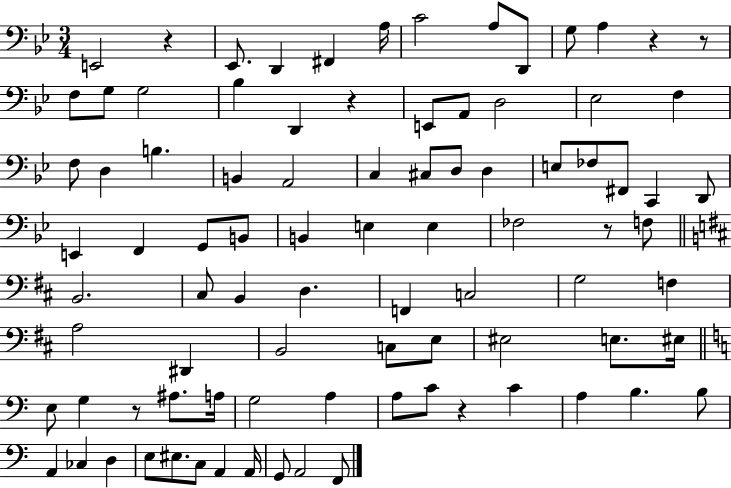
X:1
T:
M:3/4
L:1/8
K:Bb clef=bass
=E,,4 z2 | E,,3/2 D,,2 ^F,,2 A,/2 | C4 A, D,, | G, A,2 z2 z |
F, G, G,4 | B,2 D,,2 z2 | =E,, A,, D,4 | E,4 F,2 |
F, D,2 =B,3 | =B,,2 A,,4 | C,2 ^C, D, D,2 | =E, _F, ^F,, C,,2 D,, |
=E,,2 F,,2 G,, =B,, | =B,,2 =E,2 =E,2 | _F,4 z =F, ||
K:Bm clef=bass
B,,6 | C, B,,2 D,3 | =F,,2 =C,4 | G,4 =F,2 |
A,4 ^D,,2 | B,,4 =C, E, | ^E,4 =E,3/2 ^E,/2 ||
K:C clef=bass
E, G,2 z ^A,3/2 =A,/2 | G,4 A,2 | A, C z2 C2 | A,2 B,3 B, |
A,,2 _C,2 D,2 | E, ^E,3/2 C, A,,2 A,,/2 | G,, A,,4 F,, |]